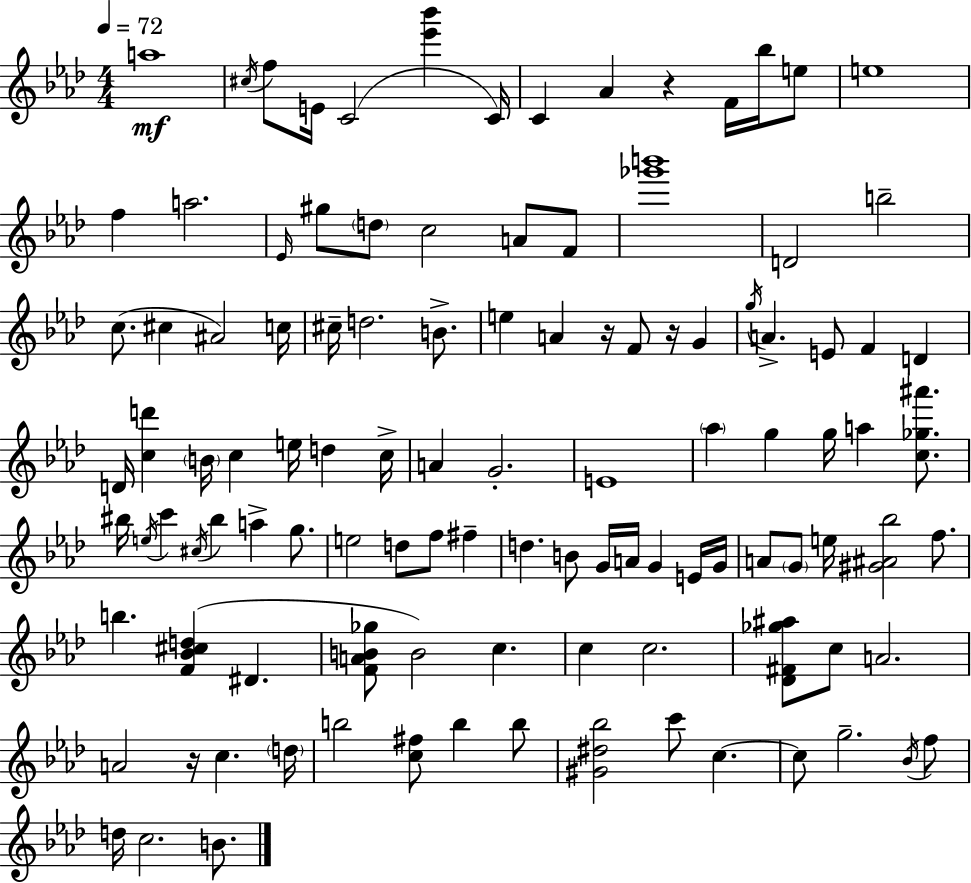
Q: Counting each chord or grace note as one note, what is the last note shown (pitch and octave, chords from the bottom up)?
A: B4